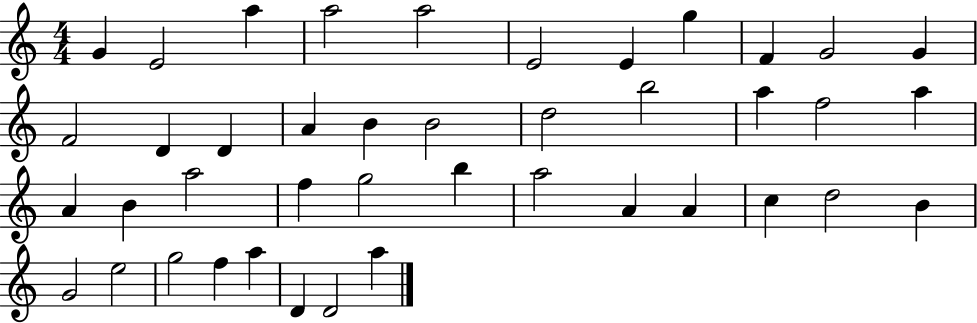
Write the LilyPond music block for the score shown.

{
  \clef treble
  \numericTimeSignature
  \time 4/4
  \key c \major
  g'4 e'2 a''4 | a''2 a''2 | e'2 e'4 g''4 | f'4 g'2 g'4 | \break f'2 d'4 d'4 | a'4 b'4 b'2 | d''2 b''2 | a''4 f''2 a''4 | \break a'4 b'4 a''2 | f''4 g''2 b''4 | a''2 a'4 a'4 | c''4 d''2 b'4 | \break g'2 e''2 | g''2 f''4 a''4 | d'4 d'2 a''4 | \bar "|."
}